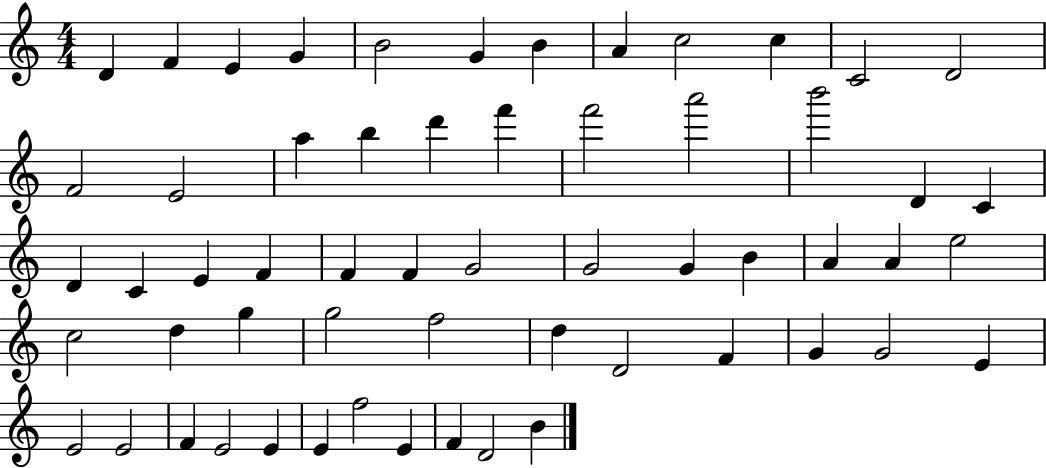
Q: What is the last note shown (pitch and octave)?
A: B4